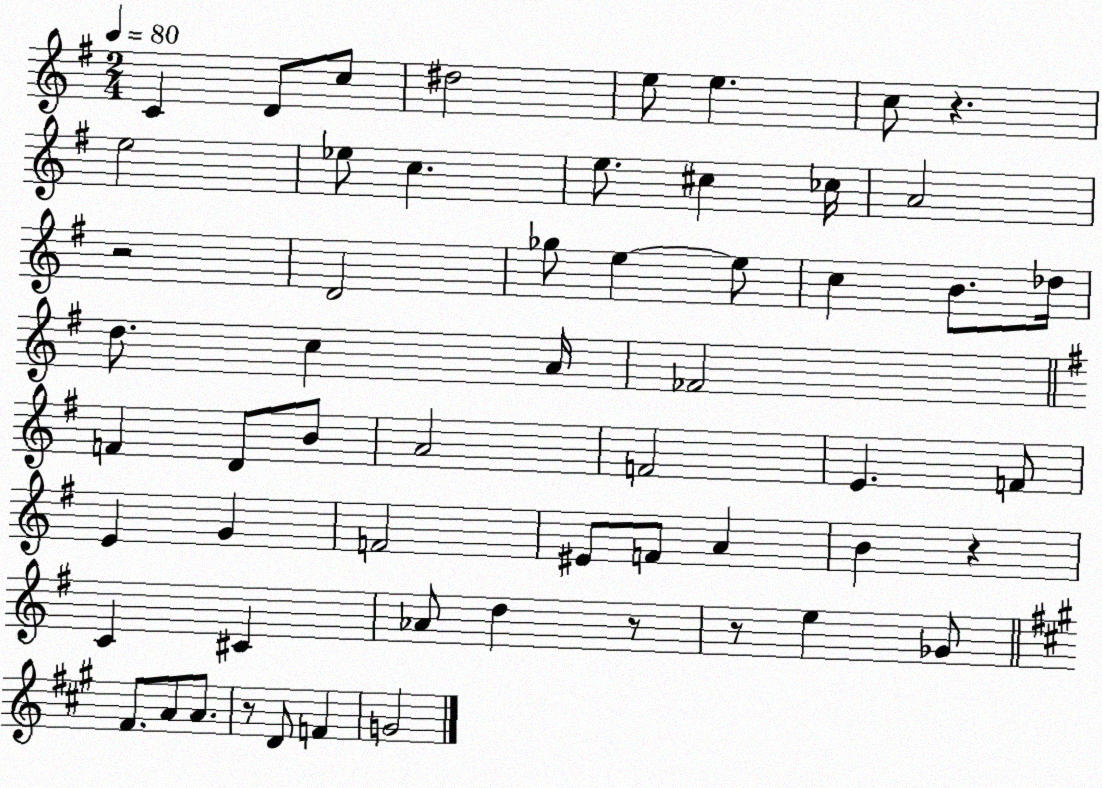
X:1
T:
M:2/4
L:1/8
Q:1/4=80
K:G
C2 D c | ^d4 | e e3 | c z3 |
e4 | _e c3 | e3/2 ^c2 _c/2 | A4 |
z4 | D4 | _g e2- e | c2 B3/2 _d/2 |
d3/2 c2 A/2 | _F4 ||
K:G
=F2 D B | A4 | =F4 | E3 =F |
E2 G2 | =F4 | ^E =F A2 | B2 z2 |
C2 ^C2 | _A d2 z | z e2 _G ||
K:A
F3/2 A A3/2 | z D =F2 | =G4 |]